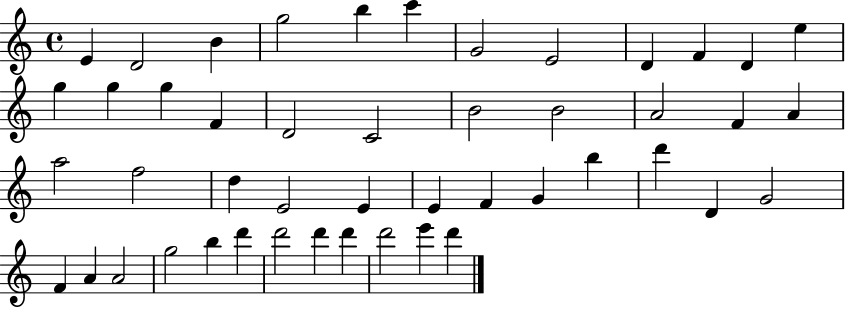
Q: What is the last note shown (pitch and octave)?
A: D6